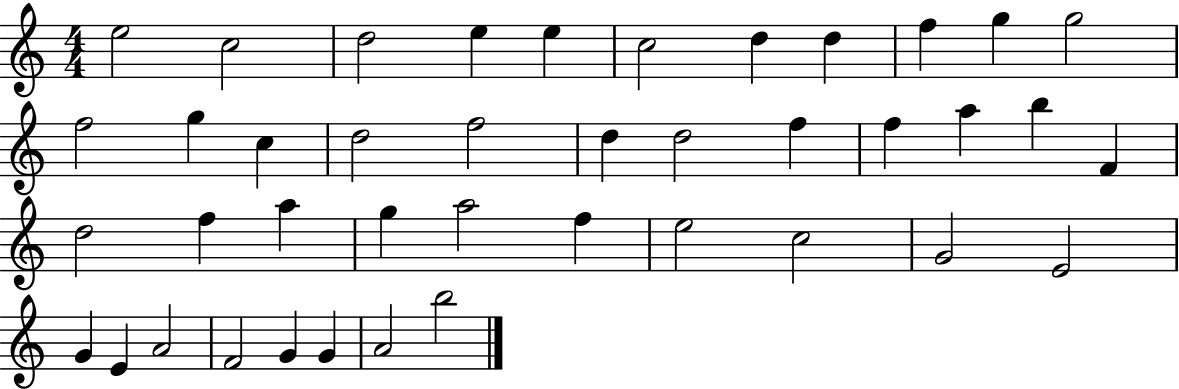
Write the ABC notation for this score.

X:1
T:
M:4/4
L:1/8
K:C
e4 c4 | d4 e2 e2 | c4 d2 d2 | f2 g2 g4 |
f4 g2 c2 | d4 f4 | d2 d4 f2 | f2 a2 b2 F2 |
d4 f2 a2 | g2 a4 f2 | e4 c4 | G4 E4 |
G2 E2 A4 | F4 G2 G2 | A4 b4 |]